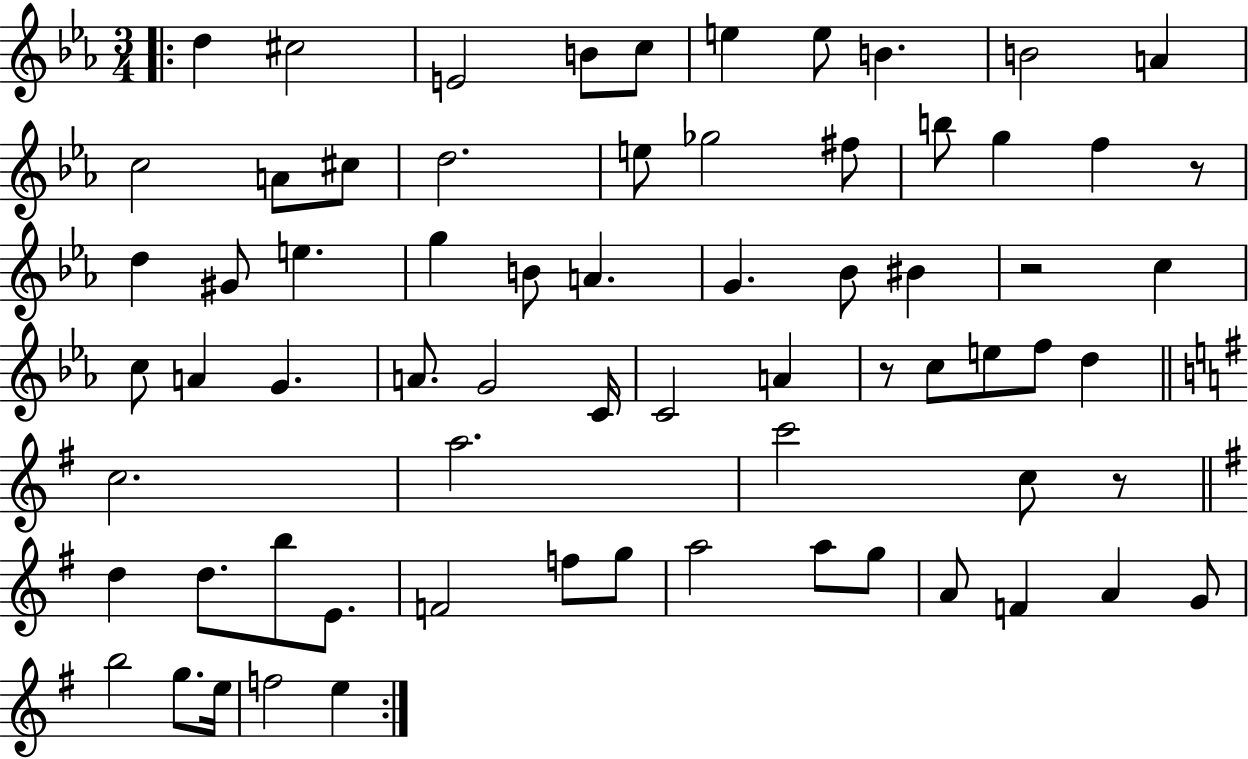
{
  \clef treble
  \numericTimeSignature
  \time 3/4
  \key ees \major
  \repeat volta 2 { \bar ".|:" d''4 cis''2 | e'2 b'8 c''8 | e''4 e''8 b'4. | b'2 a'4 | \break c''2 a'8 cis''8 | d''2. | e''8 ges''2 fis''8 | b''8 g''4 f''4 r8 | \break d''4 gis'8 e''4. | g''4 b'8 a'4. | g'4. bes'8 bis'4 | r2 c''4 | \break c''8 a'4 g'4. | a'8. g'2 c'16 | c'2 a'4 | r8 c''8 e''8 f''8 d''4 | \break \bar "||" \break \key e \minor c''2. | a''2. | c'''2 c''8 r8 | \bar "||" \break \key g \major d''4 d''8. b''8 e'8. | f'2 f''8 g''8 | a''2 a''8 g''8 | a'8 f'4 a'4 g'8 | \break b''2 g''8. e''16 | f''2 e''4 | }
}